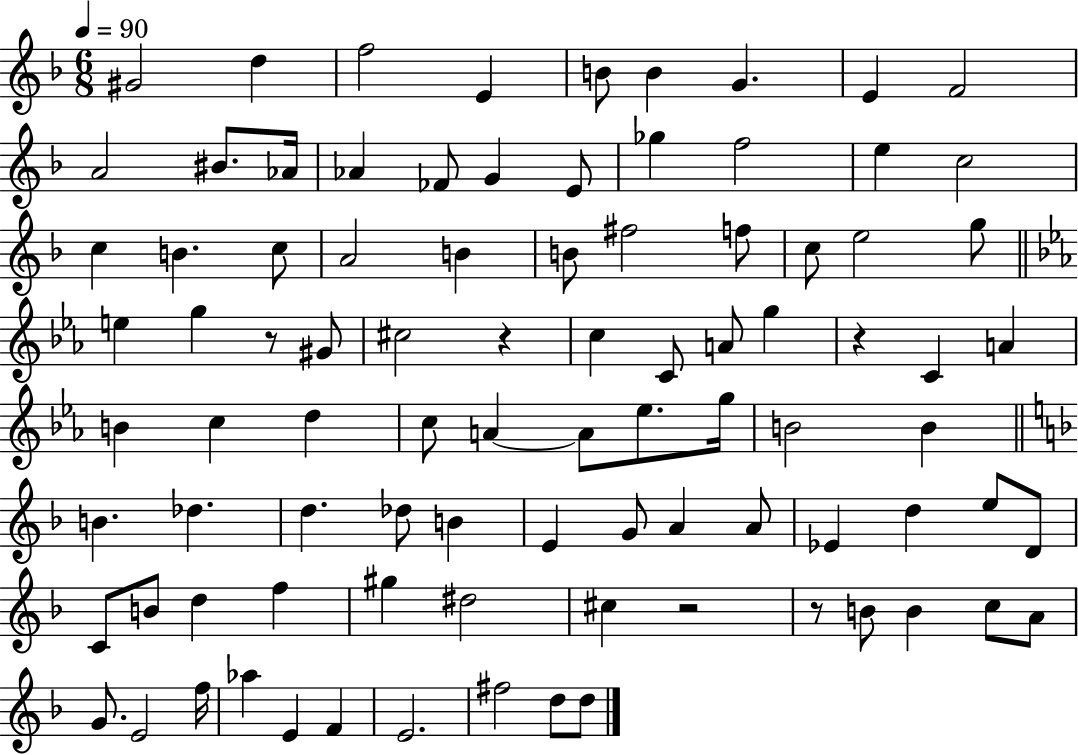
G#4/h D5/q F5/h E4/q B4/e B4/q G4/q. E4/q F4/h A4/h B#4/e. Ab4/s Ab4/q Fb4/e G4/q E4/e Gb5/q F5/h E5/q C5/h C5/q B4/q. C5/e A4/h B4/q B4/e F#5/h F5/e C5/e E5/h G5/e E5/q G5/q R/e G#4/e C#5/h R/q C5/q C4/e A4/e G5/q R/q C4/q A4/q B4/q C5/q D5/q C5/e A4/q A4/e Eb5/e. G5/s B4/h B4/q B4/q. Db5/q. D5/q. Db5/e B4/q E4/q G4/e A4/q A4/e Eb4/q D5/q E5/e D4/e C4/e B4/e D5/q F5/q G#5/q D#5/h C#5/q R/h R/e B4/e B4/q C5/e A4/e G4/e. E4/h F5/s Ab5/q E4/q F4/q E4/h. F#5/h D5/e D5/e